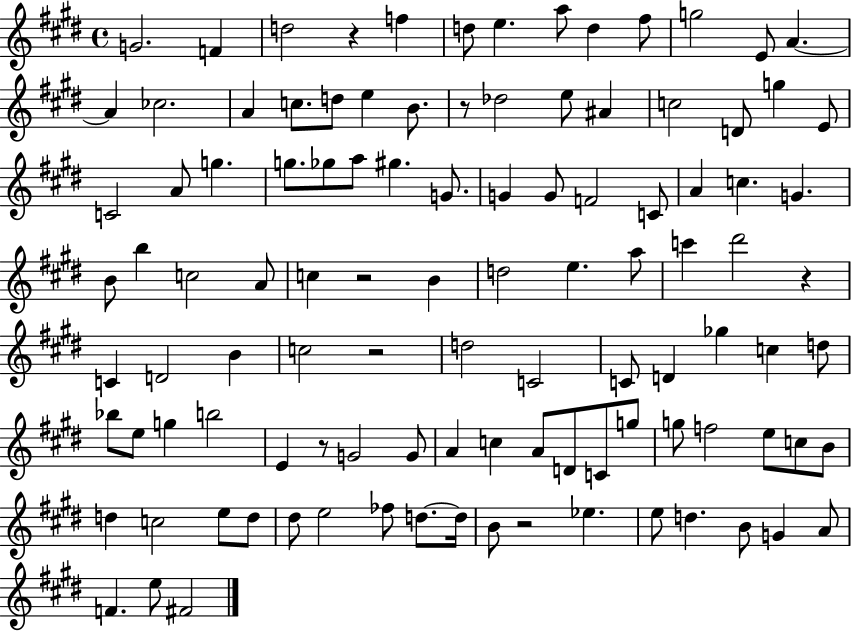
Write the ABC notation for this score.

X:1
T:
M:C
L:1/8
K:E
=G6 =F2 | =d4 z2 =f2 | =d e3 a =d2 f | =g4 E A3- |
A2 _c6 | A2 =c3/2 =d e2 B3/2 | z _d4 e ^A2 | =c4 =D =g2 E |
=C4 A =g3 | =g3/2 _g a ^g3 =G3/2 | =G2 =G =F4 =C | A2 =c3 =G3 |
B b2 =c4 A | =c2 z4 B2 | =d4 e3 a | =c'2 d'4 z2 |
=C2 =D4 B2 | =c4 z4 | =d4 =C4 | =C =D2 _g2 =c2 =d |
_b e =g2 =b4 | E2 z =G4 =G | A2 =c2 A =D =C =g | =g =f4 e =c B |
=d2 =c4 e =d | d e4 _f =d3/2- =d/2 | B z4 _e3 | e =d3 B =G2 A |
=F3 e ^F4 |]